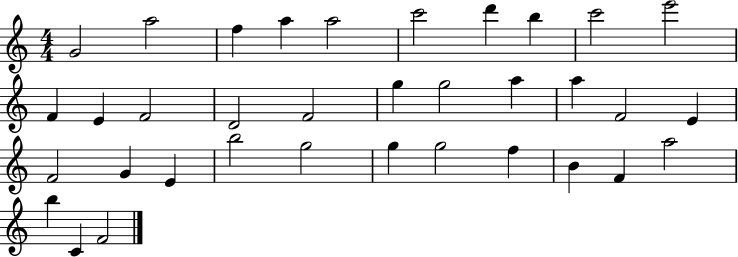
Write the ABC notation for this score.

X:1
T:
M:4/4
L:1/8
K:C
G4 a4 | f2 a2 a4 | c'4 d'2 b2 | c'4 e'4 |
F2 E2 F4 | D4 F4 | g2 g4 a2 | a2 F4 E2 |
F4 G2 E2 | b4 g4 | g2 g4 f2 | B2 F2 a4 |
b2 C2 F4 |]